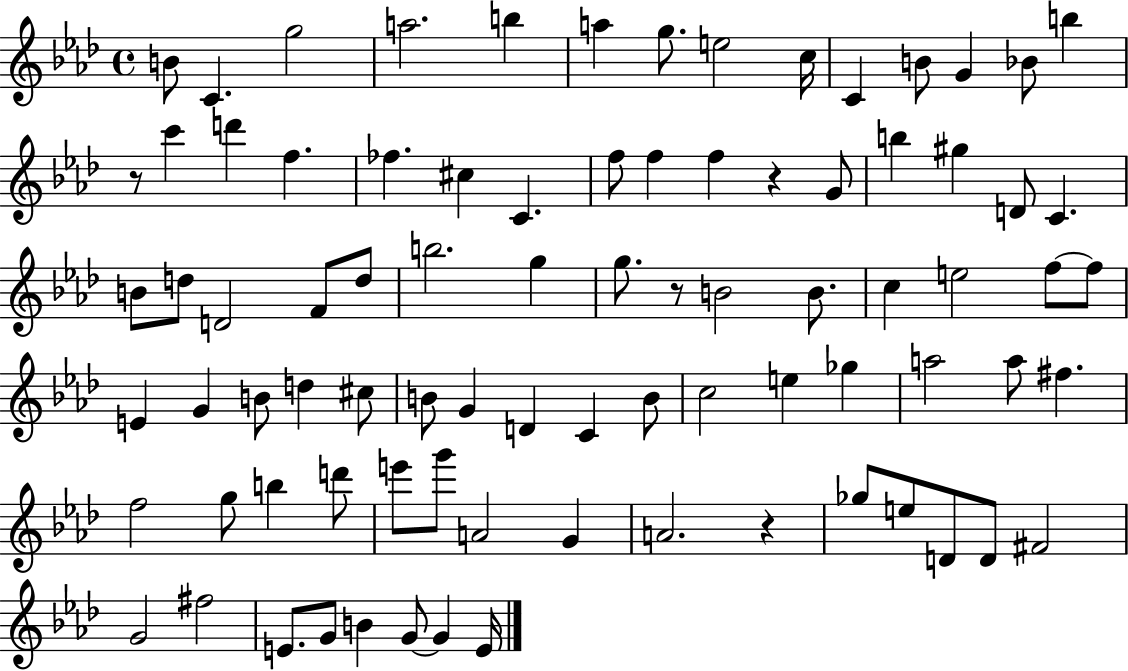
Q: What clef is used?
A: treble